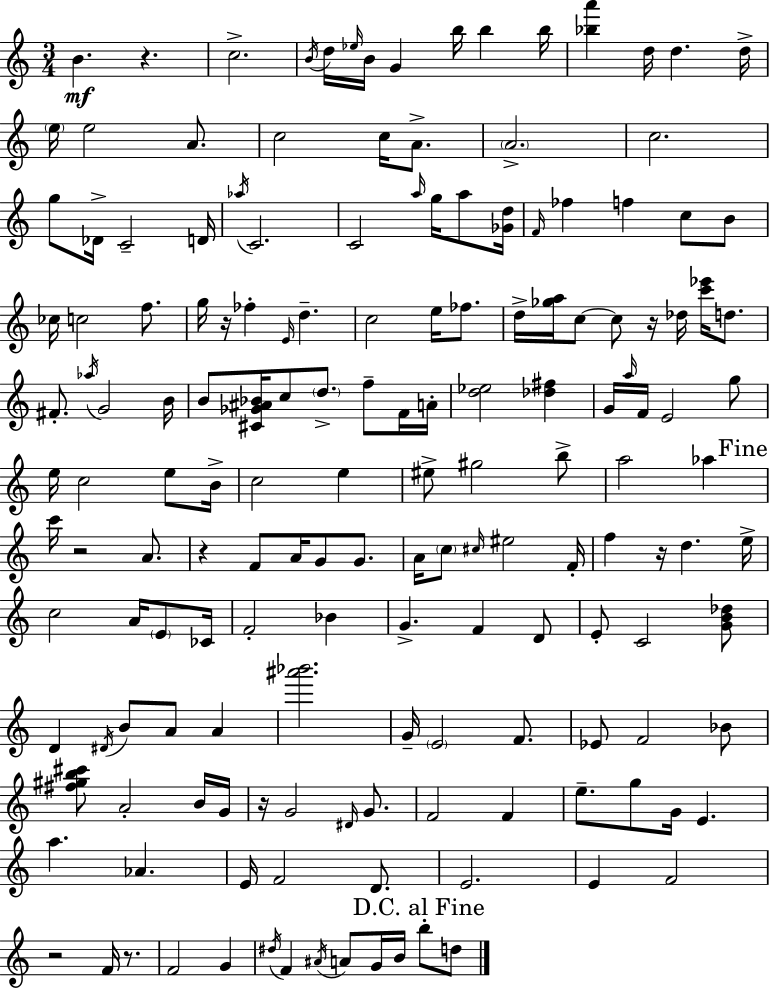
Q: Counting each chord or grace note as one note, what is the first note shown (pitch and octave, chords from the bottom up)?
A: B4